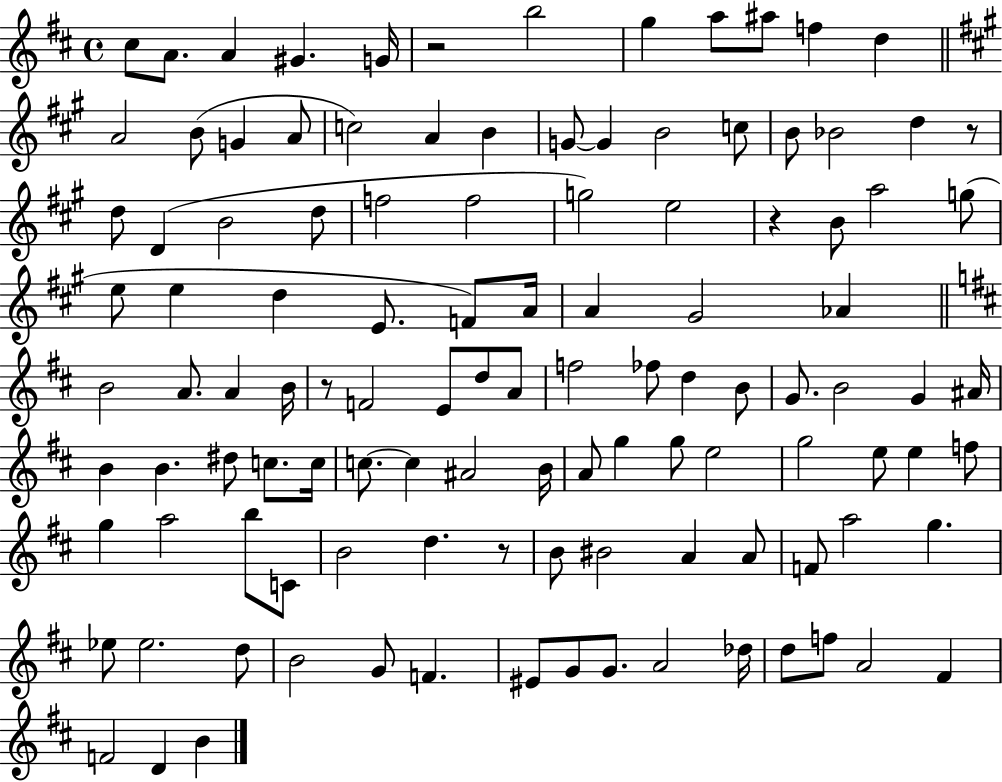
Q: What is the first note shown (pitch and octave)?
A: C#5